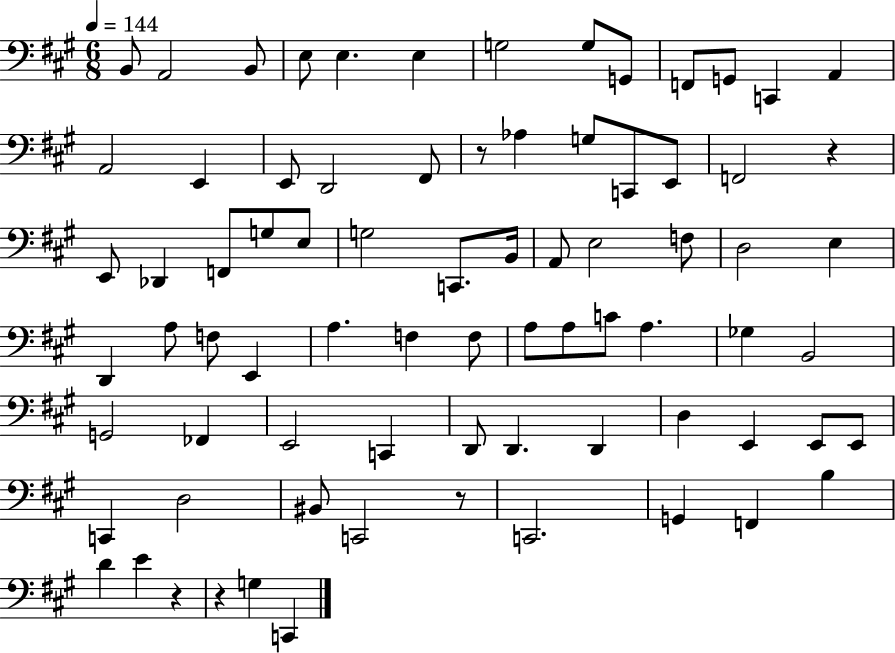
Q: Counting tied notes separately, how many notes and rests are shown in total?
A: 77